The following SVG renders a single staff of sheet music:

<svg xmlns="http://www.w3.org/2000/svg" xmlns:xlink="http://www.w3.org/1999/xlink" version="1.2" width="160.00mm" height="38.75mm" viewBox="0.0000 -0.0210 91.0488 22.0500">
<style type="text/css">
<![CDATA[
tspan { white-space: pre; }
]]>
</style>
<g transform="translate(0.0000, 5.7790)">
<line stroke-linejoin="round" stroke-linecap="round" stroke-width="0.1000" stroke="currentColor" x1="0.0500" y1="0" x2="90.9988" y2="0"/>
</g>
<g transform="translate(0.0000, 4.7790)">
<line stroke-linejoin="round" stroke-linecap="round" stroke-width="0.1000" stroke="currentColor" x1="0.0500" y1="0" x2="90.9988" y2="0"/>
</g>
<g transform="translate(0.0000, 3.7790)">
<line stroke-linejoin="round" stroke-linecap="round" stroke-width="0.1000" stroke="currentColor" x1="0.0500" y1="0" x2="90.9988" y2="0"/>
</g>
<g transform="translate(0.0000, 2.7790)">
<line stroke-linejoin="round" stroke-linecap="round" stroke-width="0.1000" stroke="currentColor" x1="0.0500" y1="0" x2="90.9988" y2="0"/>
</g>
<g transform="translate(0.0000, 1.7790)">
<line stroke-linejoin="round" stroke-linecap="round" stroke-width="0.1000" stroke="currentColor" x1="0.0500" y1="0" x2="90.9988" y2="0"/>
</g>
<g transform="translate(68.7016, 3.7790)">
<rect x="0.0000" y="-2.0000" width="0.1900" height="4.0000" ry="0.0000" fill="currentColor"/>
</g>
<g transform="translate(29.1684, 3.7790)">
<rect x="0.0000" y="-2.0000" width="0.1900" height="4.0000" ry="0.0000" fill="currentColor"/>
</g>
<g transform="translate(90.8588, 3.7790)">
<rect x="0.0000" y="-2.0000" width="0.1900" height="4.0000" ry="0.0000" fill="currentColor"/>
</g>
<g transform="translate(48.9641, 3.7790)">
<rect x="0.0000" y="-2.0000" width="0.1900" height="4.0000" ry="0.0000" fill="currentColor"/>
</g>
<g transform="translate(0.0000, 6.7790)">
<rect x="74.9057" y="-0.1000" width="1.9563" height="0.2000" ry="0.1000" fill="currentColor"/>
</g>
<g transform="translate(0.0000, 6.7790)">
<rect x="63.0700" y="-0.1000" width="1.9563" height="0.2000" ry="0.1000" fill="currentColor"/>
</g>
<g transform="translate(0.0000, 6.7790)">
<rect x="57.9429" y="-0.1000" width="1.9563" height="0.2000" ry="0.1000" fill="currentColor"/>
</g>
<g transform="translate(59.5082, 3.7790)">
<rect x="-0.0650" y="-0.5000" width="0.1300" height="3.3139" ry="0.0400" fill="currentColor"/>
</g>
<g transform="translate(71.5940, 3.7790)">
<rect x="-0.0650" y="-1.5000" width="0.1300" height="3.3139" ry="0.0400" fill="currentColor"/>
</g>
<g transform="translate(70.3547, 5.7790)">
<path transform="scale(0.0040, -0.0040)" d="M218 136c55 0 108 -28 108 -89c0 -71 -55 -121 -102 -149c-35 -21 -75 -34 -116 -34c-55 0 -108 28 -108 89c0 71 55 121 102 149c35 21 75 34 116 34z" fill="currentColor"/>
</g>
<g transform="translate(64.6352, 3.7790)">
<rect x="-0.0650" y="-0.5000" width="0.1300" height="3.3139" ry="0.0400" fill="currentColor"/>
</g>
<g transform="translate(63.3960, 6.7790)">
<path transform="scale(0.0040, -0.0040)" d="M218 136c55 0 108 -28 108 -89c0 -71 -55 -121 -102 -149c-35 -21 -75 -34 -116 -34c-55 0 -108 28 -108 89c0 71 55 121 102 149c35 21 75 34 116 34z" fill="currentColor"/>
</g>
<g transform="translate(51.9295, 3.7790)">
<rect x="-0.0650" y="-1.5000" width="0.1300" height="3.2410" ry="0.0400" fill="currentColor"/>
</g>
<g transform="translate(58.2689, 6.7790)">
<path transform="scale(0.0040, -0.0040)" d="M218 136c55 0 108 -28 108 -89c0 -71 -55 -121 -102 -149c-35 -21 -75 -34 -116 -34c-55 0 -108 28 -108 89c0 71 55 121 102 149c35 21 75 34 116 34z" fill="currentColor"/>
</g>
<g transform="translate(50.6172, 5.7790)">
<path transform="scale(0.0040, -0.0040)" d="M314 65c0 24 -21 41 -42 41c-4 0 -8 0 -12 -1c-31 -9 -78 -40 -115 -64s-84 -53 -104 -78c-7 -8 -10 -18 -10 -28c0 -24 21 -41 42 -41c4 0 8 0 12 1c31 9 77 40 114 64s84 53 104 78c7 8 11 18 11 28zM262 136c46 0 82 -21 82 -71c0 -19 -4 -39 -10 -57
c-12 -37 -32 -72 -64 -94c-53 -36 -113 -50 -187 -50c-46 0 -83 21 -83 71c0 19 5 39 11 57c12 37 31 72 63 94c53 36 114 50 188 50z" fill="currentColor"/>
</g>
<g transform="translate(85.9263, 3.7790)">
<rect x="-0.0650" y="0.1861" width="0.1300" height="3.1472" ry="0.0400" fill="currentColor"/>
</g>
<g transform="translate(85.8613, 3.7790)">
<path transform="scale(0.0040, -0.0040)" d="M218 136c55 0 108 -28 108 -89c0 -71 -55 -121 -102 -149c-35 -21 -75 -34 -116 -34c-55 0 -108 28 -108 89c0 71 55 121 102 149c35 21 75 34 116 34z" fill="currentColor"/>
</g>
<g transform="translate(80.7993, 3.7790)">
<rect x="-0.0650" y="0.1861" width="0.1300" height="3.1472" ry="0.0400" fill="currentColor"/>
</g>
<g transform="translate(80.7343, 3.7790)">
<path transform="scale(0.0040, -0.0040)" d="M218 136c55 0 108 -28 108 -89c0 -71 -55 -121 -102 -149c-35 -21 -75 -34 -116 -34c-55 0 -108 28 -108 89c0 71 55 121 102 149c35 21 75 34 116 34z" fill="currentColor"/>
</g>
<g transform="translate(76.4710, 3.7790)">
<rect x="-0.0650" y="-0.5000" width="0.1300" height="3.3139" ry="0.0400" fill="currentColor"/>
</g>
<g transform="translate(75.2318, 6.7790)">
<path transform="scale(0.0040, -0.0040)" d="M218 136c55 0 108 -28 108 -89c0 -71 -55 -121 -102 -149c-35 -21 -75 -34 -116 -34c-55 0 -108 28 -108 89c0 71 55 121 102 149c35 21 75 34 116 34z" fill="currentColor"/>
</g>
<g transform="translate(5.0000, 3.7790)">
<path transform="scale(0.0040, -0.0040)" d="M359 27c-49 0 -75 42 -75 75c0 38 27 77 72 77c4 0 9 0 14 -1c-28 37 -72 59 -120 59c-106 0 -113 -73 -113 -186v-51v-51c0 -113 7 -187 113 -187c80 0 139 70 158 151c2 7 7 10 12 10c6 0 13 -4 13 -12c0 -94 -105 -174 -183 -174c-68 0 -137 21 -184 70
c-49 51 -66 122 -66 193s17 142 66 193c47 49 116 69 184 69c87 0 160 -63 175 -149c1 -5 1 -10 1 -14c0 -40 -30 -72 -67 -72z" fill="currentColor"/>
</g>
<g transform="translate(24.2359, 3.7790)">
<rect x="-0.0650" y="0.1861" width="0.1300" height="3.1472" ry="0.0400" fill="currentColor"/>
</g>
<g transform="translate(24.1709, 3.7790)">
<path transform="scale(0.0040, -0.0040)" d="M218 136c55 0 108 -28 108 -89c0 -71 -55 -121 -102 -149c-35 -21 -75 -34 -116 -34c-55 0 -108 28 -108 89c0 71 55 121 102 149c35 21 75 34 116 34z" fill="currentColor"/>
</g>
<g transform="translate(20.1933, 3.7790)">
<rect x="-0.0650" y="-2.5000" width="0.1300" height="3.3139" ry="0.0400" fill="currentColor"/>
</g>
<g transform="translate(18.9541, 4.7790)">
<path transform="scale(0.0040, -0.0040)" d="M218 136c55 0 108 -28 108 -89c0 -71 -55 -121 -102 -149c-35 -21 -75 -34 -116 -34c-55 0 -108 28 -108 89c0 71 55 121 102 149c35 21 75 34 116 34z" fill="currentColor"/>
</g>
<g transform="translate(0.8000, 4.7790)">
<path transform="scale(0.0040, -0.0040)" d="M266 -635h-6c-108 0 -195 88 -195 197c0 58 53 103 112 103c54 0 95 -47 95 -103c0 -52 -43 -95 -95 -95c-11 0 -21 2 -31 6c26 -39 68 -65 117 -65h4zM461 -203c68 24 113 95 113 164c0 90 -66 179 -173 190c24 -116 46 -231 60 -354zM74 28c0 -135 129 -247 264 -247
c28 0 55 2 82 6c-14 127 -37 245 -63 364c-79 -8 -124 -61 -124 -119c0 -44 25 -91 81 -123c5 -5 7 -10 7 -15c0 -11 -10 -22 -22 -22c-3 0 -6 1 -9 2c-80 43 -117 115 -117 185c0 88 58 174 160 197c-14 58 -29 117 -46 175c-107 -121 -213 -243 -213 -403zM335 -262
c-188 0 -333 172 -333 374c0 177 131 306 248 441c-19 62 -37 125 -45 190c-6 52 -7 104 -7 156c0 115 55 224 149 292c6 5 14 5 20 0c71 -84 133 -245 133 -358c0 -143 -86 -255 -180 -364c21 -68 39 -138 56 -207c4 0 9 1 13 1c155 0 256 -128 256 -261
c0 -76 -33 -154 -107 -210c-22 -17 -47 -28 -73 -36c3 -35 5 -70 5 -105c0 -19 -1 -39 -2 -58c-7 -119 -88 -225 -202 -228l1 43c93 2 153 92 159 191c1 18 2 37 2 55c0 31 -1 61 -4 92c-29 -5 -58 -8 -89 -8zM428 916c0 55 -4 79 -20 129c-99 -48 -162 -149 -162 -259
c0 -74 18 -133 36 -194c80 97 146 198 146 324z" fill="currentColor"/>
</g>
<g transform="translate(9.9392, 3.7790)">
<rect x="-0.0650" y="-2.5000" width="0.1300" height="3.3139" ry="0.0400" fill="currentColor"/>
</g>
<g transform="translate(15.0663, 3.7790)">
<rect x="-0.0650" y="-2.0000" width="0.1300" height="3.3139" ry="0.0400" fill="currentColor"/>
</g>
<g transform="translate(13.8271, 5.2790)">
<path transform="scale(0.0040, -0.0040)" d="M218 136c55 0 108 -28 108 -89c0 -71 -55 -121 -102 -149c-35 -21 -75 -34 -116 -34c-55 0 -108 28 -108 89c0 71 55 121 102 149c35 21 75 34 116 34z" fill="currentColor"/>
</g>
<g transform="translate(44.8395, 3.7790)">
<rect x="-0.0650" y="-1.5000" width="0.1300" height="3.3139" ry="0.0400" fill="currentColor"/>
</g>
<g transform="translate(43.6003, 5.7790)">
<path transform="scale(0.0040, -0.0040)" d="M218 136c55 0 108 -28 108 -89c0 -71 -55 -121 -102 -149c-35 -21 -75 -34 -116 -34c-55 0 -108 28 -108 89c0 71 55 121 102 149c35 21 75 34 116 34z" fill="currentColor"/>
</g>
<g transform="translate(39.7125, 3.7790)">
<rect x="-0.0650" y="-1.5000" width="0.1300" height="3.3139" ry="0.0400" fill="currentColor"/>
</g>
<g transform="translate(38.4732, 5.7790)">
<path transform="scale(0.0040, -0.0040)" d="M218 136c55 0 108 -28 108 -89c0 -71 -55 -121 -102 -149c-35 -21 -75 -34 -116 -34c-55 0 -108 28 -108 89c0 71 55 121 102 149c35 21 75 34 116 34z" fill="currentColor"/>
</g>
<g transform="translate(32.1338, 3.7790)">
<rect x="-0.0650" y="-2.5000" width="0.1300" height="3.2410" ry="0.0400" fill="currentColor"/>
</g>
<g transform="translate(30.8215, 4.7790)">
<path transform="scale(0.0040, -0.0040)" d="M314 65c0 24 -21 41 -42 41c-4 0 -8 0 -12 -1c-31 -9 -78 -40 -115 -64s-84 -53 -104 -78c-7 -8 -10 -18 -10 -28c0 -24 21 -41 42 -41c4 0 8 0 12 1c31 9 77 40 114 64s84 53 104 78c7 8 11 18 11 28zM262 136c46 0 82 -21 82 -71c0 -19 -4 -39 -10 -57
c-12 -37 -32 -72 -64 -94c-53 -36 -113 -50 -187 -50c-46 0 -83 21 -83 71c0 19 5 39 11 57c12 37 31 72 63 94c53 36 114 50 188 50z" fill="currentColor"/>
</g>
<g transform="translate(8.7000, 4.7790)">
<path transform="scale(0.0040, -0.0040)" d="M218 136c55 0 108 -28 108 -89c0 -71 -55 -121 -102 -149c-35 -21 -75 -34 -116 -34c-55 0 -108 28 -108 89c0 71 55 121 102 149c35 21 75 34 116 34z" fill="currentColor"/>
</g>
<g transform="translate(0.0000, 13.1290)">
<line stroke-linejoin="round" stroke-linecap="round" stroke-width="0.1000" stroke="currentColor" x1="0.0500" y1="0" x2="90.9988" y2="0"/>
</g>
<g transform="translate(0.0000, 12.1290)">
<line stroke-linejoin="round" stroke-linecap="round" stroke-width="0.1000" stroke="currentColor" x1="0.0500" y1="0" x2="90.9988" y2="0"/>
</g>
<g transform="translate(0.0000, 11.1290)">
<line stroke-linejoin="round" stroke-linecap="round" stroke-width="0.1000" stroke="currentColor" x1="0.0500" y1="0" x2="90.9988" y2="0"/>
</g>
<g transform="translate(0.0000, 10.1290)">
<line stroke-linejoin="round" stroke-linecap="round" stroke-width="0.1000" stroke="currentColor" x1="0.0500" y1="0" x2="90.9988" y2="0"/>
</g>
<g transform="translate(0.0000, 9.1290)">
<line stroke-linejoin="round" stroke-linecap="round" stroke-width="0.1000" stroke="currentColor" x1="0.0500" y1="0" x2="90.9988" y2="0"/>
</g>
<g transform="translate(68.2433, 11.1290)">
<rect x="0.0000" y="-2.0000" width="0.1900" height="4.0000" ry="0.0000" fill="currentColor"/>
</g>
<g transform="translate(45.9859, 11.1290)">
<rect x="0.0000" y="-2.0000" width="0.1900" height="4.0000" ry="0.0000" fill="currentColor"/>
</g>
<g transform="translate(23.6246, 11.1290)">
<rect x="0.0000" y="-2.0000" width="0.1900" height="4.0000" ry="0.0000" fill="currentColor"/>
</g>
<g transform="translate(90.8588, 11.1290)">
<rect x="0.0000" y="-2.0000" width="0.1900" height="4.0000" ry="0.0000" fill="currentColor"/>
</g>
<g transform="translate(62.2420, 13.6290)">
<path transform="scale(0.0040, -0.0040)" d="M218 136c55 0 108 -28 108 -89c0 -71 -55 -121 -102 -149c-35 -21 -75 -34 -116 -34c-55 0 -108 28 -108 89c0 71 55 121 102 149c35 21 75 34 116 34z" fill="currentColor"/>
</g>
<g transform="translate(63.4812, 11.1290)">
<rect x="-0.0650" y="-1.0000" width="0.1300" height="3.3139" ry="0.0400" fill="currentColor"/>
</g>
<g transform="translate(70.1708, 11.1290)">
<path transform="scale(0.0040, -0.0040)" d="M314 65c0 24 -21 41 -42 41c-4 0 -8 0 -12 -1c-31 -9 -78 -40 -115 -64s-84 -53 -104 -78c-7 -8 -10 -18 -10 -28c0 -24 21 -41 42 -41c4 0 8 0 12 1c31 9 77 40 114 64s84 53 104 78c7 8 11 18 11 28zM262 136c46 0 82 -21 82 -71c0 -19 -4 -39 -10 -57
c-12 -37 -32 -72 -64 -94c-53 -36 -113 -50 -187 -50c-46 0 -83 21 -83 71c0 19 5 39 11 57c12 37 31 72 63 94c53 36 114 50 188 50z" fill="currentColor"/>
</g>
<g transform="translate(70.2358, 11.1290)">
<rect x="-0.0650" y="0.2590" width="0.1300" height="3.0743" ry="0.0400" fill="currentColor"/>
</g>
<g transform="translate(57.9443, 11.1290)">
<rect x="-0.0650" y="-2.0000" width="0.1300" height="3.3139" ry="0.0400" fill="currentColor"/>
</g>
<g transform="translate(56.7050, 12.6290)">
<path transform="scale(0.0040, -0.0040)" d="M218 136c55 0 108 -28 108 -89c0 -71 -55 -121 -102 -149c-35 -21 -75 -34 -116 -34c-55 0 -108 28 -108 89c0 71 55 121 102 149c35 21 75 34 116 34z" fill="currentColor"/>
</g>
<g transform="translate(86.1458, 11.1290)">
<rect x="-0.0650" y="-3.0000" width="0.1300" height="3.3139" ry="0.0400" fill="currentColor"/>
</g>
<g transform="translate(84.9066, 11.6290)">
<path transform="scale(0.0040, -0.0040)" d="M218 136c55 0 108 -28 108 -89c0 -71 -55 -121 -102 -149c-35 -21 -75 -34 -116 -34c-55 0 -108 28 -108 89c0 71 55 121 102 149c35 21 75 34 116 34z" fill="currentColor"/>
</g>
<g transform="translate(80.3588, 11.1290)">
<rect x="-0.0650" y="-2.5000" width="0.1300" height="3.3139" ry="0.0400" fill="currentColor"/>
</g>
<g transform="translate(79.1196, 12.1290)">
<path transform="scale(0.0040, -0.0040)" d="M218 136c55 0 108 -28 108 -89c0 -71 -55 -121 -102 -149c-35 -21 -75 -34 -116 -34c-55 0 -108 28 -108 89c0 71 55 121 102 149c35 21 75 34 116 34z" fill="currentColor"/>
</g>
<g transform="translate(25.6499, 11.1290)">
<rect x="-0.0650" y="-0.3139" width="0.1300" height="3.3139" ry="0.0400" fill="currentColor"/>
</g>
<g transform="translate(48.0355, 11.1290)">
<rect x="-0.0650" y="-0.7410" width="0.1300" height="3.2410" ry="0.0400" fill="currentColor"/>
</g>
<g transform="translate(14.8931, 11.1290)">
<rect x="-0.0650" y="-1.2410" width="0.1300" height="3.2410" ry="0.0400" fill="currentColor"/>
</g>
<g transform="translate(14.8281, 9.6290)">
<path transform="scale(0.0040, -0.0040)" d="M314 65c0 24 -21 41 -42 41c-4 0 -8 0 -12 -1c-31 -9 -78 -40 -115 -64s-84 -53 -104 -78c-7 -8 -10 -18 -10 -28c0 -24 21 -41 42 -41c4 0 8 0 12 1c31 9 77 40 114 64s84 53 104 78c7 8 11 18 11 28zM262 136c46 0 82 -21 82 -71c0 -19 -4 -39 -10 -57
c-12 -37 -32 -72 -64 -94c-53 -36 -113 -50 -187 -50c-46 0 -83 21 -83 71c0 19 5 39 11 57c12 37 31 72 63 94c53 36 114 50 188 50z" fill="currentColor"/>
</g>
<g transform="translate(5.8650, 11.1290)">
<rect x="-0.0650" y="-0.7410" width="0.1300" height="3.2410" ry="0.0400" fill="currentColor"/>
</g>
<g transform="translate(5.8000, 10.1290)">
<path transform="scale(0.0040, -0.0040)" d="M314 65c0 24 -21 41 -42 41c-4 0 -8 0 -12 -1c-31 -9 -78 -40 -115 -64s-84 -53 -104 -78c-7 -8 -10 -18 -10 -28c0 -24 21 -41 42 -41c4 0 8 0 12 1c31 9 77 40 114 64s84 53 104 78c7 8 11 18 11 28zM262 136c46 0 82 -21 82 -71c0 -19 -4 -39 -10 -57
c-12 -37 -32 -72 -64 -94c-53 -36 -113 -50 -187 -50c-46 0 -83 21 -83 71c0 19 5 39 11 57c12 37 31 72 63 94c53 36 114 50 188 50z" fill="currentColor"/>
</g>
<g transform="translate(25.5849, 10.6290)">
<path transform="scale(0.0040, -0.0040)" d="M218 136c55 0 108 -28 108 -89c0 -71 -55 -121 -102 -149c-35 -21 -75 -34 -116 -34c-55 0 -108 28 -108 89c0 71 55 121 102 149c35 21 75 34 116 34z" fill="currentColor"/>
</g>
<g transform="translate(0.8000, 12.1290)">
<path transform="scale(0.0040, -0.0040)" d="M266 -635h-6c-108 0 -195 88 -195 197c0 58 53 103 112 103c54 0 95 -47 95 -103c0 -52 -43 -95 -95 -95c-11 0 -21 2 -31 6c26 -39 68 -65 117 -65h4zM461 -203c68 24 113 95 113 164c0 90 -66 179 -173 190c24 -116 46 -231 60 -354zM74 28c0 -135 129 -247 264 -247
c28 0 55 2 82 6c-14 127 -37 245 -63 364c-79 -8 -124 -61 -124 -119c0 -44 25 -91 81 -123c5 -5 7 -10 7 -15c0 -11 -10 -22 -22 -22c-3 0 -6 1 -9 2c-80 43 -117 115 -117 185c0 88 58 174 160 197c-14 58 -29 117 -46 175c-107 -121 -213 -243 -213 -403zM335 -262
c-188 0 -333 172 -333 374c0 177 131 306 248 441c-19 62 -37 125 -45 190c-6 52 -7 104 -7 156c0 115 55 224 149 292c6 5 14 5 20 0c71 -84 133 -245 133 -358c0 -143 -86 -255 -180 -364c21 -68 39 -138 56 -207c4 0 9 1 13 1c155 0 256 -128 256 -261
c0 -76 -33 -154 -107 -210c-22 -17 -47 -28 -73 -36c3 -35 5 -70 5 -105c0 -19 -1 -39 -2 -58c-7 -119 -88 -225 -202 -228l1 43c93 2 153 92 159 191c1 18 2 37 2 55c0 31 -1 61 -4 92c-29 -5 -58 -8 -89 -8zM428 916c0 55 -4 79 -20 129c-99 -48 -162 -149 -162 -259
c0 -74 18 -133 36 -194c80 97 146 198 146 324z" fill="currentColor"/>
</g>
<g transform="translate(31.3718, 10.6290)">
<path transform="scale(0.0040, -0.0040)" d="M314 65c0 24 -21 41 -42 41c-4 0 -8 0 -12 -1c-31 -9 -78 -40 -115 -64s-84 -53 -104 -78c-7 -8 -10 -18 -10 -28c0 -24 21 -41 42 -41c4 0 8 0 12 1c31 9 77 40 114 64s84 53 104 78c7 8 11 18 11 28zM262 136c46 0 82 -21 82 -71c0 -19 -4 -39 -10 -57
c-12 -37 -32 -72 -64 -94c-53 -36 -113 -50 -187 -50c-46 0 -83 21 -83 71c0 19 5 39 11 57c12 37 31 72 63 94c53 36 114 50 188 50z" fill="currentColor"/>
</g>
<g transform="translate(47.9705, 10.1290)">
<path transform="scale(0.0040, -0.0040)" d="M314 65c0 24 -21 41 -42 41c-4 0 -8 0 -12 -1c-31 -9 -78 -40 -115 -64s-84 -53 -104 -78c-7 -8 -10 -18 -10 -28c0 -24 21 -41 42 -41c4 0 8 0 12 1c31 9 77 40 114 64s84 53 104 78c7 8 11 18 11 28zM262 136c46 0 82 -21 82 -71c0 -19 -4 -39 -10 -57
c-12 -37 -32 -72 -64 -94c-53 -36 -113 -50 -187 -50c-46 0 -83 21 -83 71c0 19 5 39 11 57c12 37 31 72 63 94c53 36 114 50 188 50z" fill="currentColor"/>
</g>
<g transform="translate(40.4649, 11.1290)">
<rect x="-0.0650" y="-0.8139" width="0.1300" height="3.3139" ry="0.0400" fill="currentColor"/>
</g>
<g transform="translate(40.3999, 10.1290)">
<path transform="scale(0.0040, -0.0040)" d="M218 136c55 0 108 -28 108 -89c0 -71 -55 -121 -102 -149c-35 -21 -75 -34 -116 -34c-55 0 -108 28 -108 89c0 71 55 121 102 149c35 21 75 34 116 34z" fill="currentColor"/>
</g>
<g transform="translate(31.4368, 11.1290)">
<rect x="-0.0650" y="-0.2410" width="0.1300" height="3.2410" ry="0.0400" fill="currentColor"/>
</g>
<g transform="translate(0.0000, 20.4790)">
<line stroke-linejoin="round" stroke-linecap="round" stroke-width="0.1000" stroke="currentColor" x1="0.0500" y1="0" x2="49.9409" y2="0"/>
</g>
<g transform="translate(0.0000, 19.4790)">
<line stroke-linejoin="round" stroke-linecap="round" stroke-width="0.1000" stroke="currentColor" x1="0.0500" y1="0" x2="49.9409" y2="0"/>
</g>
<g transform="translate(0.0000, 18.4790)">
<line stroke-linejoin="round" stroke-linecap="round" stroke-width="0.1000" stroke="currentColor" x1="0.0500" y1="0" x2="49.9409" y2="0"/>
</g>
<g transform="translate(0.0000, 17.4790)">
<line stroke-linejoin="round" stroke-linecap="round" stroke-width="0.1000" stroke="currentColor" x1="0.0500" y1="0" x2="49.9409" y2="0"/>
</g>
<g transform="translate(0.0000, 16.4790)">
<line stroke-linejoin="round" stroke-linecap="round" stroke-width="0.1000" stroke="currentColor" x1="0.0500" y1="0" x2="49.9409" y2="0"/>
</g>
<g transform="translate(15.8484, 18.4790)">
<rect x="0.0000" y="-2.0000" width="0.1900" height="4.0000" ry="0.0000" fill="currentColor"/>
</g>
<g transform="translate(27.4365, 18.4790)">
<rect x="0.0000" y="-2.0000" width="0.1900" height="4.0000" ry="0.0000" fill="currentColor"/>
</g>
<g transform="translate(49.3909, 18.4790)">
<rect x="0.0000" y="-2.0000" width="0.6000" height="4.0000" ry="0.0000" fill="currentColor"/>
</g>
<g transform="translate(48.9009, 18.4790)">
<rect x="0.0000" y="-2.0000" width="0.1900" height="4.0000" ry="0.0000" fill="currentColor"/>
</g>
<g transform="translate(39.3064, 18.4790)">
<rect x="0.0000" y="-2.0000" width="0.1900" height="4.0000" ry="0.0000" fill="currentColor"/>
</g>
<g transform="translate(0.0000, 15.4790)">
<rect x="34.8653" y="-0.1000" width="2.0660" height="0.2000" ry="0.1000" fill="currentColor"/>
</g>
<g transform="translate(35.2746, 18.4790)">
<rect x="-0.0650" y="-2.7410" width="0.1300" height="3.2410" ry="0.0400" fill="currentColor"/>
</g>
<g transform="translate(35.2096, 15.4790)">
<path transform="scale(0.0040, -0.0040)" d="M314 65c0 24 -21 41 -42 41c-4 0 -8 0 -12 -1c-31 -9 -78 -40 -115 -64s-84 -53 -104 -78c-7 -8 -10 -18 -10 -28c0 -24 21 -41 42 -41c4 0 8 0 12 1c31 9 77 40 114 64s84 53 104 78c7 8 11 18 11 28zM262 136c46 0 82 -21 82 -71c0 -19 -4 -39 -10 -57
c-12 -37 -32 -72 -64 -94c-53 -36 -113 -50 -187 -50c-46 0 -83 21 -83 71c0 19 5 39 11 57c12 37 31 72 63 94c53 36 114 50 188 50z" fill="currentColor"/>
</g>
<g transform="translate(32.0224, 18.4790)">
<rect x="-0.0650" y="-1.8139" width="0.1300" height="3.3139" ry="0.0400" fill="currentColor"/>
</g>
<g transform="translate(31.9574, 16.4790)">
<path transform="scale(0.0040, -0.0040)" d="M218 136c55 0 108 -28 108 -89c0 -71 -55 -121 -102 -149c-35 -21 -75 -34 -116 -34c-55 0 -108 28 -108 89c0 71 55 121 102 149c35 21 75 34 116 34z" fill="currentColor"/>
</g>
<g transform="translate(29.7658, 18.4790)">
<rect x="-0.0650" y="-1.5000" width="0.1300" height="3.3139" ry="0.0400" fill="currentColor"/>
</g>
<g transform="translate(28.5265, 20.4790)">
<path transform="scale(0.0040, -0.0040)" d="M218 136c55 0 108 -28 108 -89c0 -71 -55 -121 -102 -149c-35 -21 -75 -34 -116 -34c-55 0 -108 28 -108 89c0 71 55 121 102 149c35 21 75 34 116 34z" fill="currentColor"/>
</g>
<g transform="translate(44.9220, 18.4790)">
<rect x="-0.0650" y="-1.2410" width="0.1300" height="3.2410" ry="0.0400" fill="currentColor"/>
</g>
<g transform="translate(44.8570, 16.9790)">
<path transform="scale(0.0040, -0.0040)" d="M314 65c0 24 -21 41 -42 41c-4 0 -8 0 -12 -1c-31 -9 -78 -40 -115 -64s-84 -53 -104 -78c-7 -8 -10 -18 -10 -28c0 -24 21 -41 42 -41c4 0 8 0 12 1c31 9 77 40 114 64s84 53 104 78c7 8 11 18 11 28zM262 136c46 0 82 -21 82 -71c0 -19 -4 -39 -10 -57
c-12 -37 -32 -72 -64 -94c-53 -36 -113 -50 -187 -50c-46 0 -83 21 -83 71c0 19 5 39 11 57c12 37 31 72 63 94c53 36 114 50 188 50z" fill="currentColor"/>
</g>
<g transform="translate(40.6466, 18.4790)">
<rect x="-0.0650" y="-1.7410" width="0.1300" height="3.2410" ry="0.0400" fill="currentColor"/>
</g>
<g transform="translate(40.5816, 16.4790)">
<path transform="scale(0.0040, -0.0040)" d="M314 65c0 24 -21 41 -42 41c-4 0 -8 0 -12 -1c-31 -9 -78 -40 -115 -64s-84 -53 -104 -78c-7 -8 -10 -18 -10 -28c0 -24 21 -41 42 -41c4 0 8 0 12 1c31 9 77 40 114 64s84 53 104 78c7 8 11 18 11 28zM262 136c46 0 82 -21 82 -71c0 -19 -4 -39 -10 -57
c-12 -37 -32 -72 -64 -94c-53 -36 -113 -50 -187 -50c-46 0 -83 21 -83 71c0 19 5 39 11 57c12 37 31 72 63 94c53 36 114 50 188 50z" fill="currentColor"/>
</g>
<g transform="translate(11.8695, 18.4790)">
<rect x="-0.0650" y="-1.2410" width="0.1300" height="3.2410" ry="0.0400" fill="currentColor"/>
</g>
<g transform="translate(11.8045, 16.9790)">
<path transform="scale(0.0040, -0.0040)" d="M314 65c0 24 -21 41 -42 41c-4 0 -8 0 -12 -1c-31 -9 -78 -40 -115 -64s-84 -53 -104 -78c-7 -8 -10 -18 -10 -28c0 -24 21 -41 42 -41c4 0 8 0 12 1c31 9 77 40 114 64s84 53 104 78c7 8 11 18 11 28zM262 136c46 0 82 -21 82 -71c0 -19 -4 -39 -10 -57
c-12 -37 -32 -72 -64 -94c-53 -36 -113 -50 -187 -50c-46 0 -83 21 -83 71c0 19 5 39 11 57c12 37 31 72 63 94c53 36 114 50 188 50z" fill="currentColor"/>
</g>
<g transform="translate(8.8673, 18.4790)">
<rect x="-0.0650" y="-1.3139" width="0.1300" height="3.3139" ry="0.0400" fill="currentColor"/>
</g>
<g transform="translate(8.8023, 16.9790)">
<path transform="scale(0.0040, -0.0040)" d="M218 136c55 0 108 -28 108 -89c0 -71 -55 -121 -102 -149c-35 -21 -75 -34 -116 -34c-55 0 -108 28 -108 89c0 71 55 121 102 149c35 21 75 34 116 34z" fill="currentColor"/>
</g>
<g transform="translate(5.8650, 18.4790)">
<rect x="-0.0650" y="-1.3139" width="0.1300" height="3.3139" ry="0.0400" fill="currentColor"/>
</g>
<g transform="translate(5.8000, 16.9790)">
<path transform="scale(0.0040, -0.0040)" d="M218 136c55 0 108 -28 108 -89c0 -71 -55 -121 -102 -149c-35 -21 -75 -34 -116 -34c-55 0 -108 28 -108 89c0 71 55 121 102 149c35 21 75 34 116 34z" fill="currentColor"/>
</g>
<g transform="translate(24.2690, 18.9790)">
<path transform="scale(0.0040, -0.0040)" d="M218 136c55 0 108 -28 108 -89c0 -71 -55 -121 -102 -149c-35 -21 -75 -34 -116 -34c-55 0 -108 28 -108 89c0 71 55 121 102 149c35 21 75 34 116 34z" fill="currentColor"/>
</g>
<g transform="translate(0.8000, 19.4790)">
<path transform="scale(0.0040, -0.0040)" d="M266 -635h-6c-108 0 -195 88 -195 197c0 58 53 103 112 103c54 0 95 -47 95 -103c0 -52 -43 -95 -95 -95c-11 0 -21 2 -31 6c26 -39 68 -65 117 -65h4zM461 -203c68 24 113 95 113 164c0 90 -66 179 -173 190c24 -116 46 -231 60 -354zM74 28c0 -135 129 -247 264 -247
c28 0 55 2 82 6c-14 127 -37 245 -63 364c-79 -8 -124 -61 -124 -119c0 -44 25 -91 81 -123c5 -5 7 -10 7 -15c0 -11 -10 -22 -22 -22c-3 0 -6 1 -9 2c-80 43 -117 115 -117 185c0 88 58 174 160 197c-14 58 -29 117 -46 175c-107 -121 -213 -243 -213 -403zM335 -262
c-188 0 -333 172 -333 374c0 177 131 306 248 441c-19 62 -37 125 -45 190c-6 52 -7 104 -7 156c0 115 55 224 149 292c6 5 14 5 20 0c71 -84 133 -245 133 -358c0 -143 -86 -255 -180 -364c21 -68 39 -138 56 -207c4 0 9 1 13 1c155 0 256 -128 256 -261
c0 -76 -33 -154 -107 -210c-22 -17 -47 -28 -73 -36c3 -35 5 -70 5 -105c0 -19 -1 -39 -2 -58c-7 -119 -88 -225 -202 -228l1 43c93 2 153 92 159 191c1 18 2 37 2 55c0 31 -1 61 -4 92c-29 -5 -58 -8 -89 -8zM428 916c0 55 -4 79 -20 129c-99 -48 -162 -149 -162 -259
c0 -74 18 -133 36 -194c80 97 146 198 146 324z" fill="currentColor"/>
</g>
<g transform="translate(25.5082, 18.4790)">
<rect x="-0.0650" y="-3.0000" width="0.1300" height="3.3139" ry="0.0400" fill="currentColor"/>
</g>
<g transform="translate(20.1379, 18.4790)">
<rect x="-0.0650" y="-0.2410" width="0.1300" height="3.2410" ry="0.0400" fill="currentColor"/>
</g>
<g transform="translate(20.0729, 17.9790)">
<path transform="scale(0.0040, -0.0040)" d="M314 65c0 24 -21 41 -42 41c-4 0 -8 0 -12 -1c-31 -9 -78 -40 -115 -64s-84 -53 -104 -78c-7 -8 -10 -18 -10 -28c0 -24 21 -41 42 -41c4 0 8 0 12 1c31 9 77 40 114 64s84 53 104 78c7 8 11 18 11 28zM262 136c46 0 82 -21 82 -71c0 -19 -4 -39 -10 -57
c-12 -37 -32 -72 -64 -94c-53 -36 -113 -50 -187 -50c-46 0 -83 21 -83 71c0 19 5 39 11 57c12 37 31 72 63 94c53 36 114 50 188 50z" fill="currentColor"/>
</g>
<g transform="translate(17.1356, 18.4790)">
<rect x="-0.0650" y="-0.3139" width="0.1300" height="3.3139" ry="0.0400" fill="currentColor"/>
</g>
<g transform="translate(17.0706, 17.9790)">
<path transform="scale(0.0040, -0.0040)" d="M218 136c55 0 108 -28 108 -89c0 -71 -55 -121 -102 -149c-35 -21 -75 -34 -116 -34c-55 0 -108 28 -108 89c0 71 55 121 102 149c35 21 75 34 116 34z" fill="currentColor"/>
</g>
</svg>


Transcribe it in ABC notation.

X:1
T:
M:C
L:1/8
K:C
G2 F2 G2 B2 | G4 E2 E2 | E4 C2 C2 | E2 C2 B2 B2 |
d4 e4 | c2 c4 d2 | d4 F2 D2 | B4 G2 A2 |
e2 e2 e4 | c2 c4 A2 | E2 f2 a4 | f4 e4 |]